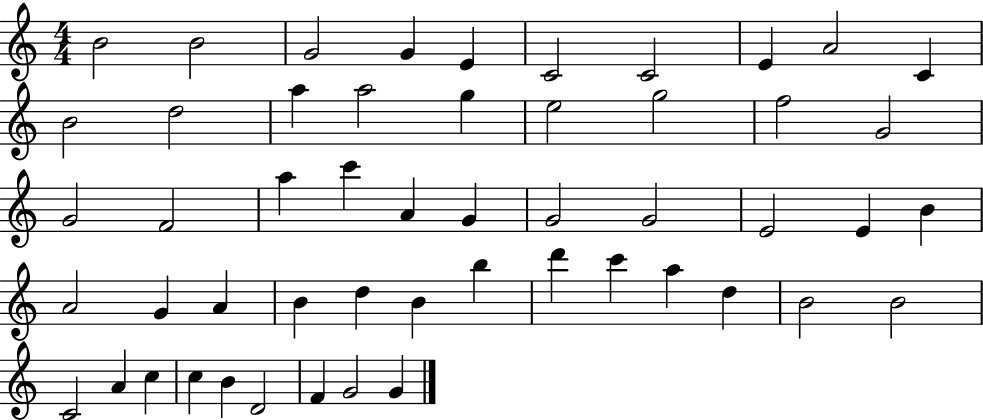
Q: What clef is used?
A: treble